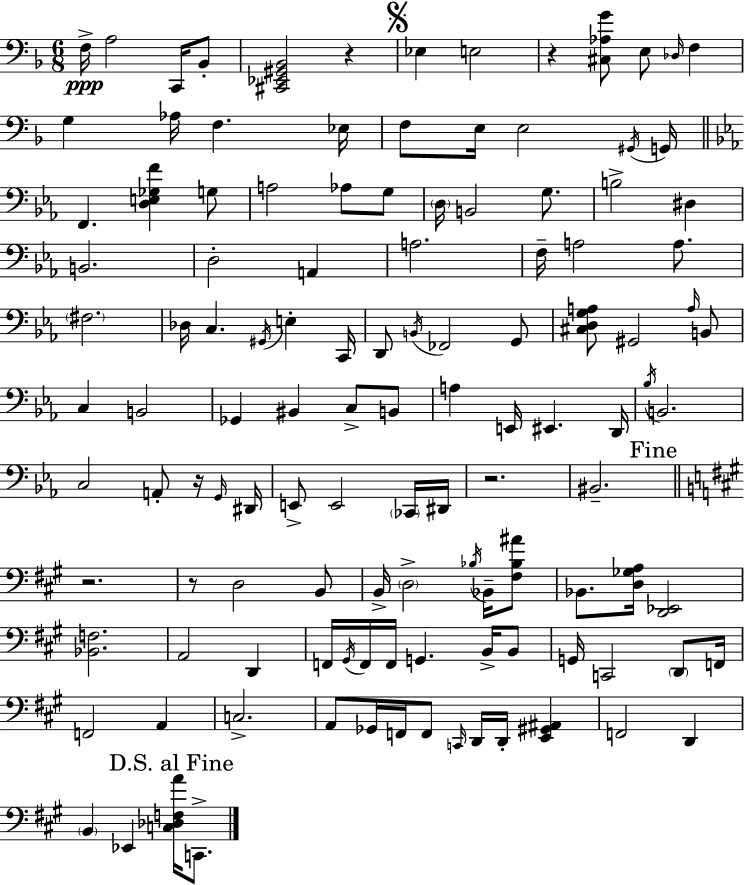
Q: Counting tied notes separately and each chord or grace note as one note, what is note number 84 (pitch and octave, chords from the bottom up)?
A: [Bb2,F3]